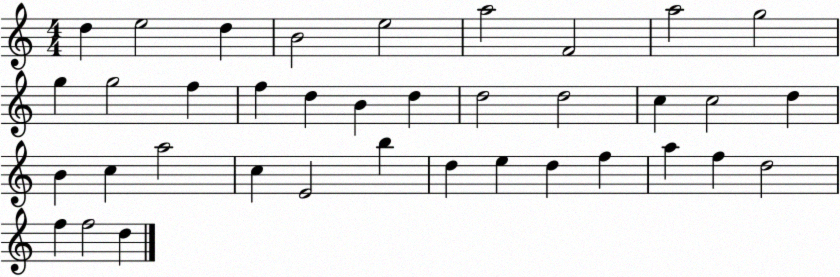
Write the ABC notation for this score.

X:1
T:
M:4/4
L:1/8
K:C
d2 e4 d2 | B4 e4 | a4 F4 | a4 g4 |
g2 g4 f2 | f2 d2 B2 d2 | d4 d4 | c2 c4 d2 |
B2 c2 a4 | c2 E4 b2 | d2 e2 d2 f2 | a2 f2 d4 |
f2 f4 d2 |]